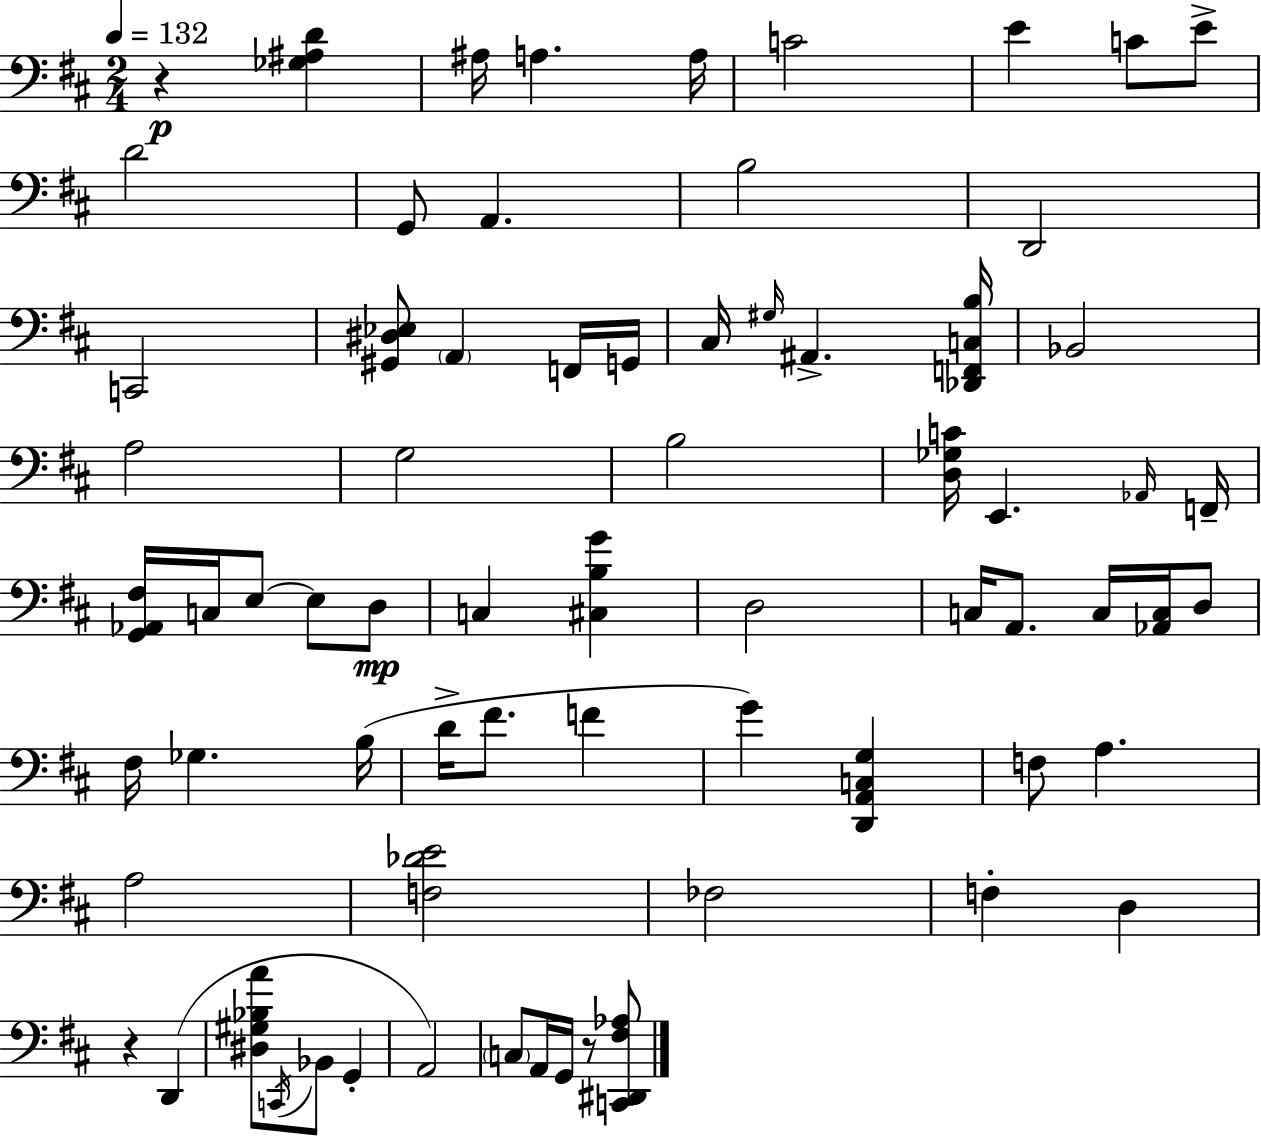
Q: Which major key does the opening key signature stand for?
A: D major